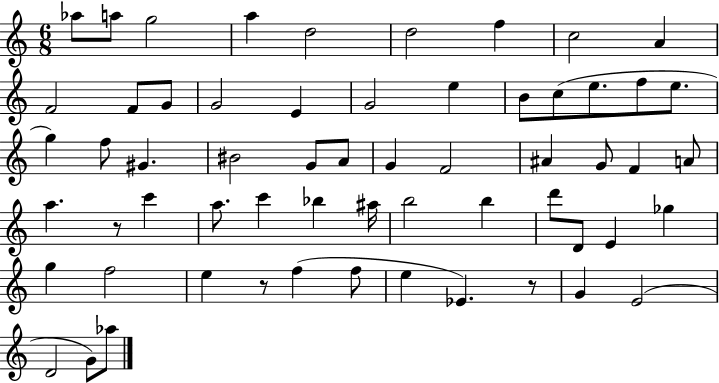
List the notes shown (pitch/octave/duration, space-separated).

Ab5/e A5/e G5/h A5/q D5/h D5/h F5/q C5/h A4/q F4/h F4/e G4/e G4/h E4/q G4/h E5/q B4/e C5/e E5/e. F5/e E5/e. G5/q F5/e G#4/q. B#4/h G4/e A4/e G4/q F4/h A#4/q G4/e F4/q A4/e A5/q. R/e C6/q A5/e. C6/q Bb5/q A#5/s B5/h B5/q D6/e D4/e E4/q Gb5/q G5/q F5/h E5/q R/e F5/q F5/e E5/q Eb4/q. R/e G4/q E4/h D4/h G4/e Ab5/e